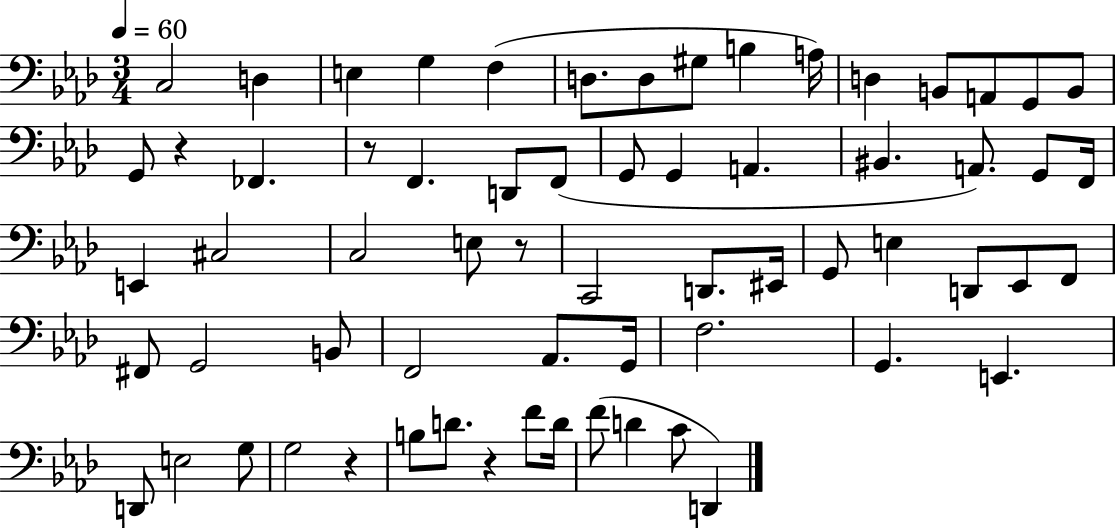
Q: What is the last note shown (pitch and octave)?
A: D2